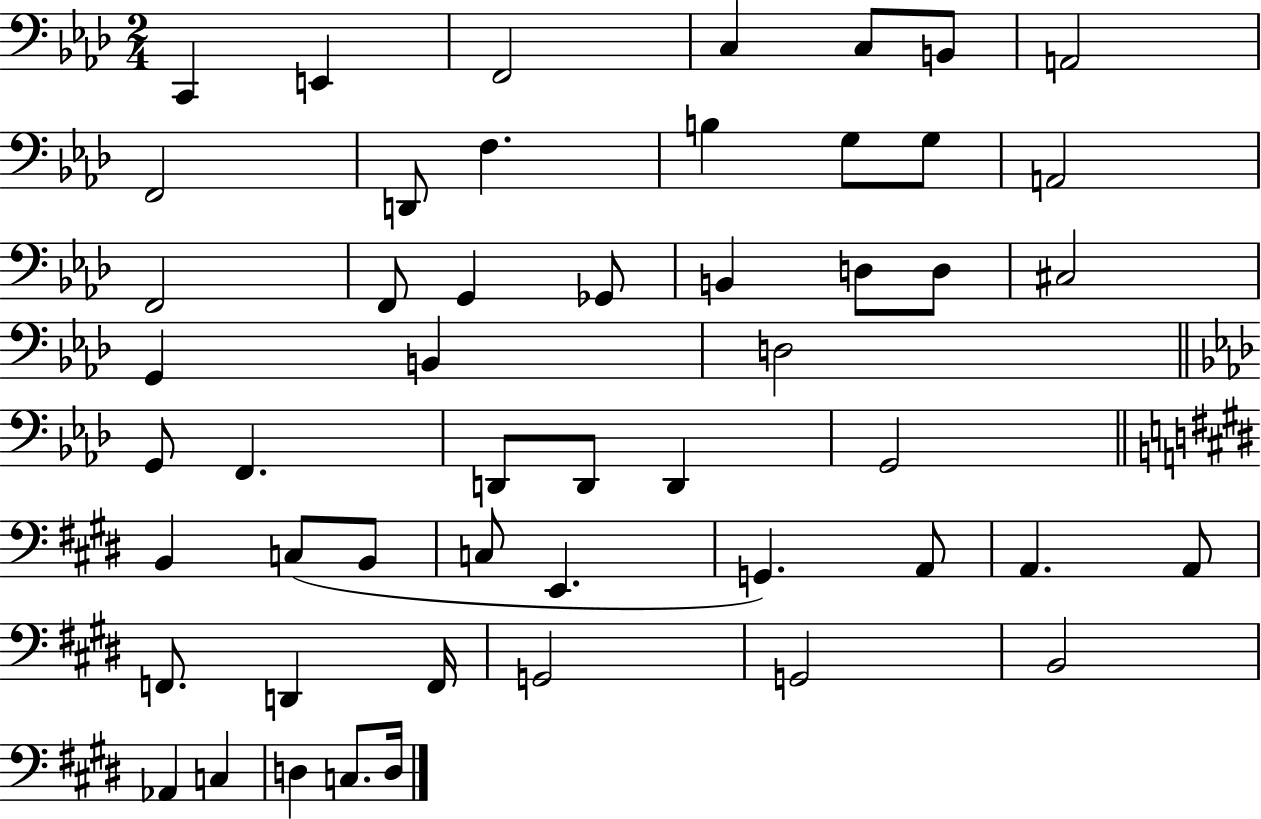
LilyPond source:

{
  \clef bass
  \numericTimeSignature
  \time 2/4
  \key aes \major
  c,4 e,4 | f,2 | c4 c8 b,8 | a,2 | \break f,2 | d,8 f4. | b4 g8 g8 | a,2 | \break f,2 | f,8 g,4 ges,8 | b,4 d8 d8 | cis2 | \break g,4 b,4 | d2 | \bar "||" \break \key aes \major g,8 f,4. | d,8 d,8 d,4 | g,2 | \bar "||" \break \key e \major b,4 c8( b,8 | c8 e,4. | g,4.) a,8 | a,4. a,8 | \break f,8. d,4 f,16 | g,2 | g,2 | b,2 | \break aes,4 c4 | d4 c8. d16 | \bar "|."
}